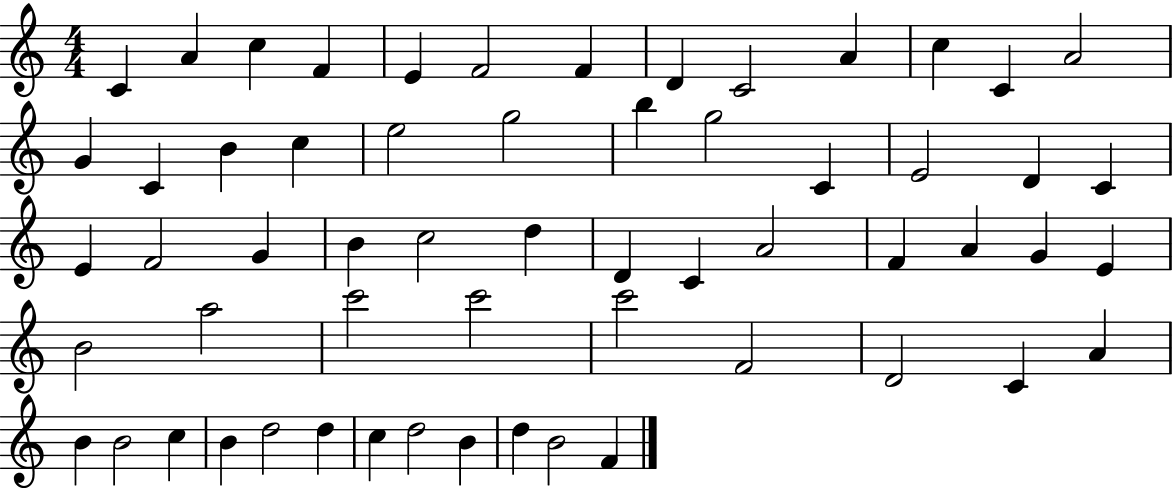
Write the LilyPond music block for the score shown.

{
  \clef treble
  \numericTimeSignature
  \time 4/4
  \key c \major
  c'4 a'4 c''4 f'4 | e'4 f'2 f'4 | d'4 c'2 a'4 | c''4 c'4 a'2 | \break g'4 c'4 b'4 c''4 | e''2 g''2 | b''4 g''2 c'4 | e'2 d'4 c'4 | \break e'4 f'2 g'4 | b'4 c''2 d''4 | d'4 c'4 a'2 | f'4 a'4 g'4 e'4 | \break b'2 a''2 | c'''2 c'''2 | c'''2 f'2 | d'2 c'4 a'4 | \break b'4 b'2 c''4 | b'4 d''2 d''4 | c''4 d''2 b'4 | d''4 b'2 f'4 | \break \bar "|."
}